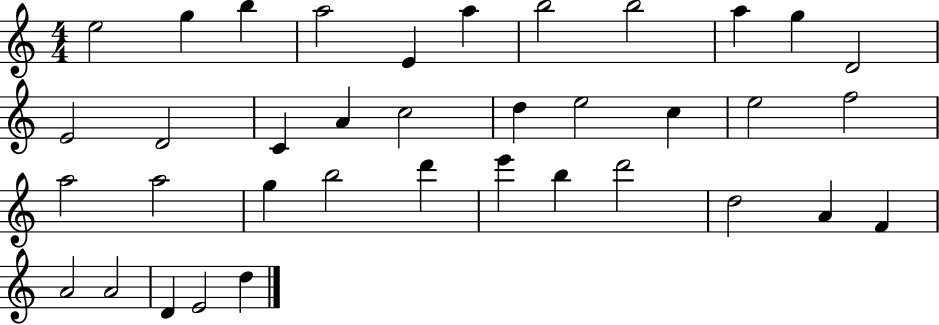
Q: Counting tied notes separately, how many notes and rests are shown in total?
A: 37